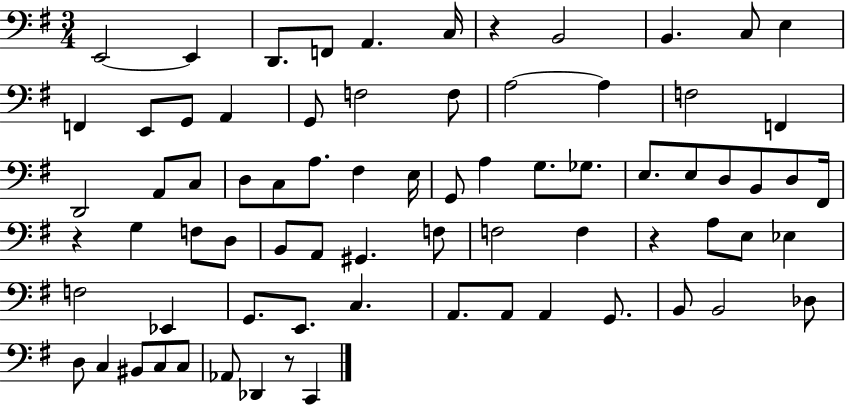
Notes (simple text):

E2/h E2/q D2/e. F2/e A2/q. C3/s R/q B2/h B2/q. C3/e E3/q F2/q E2/e G2/e A2/q G2/e F3/h F3/e A3/h A3/q F3/h F2/q D2/h A2/e C3/e D3/e C3/e A3/e. F#3/q E3/s G2/e A3/q G3/e. Gb3/e. E3/e. E3/e D3/e B2/e D3/e F#2/s R/q G3/q F3/e D3/e B2/e A2/e G#2/q. F3/e F3/h F3/q R/q A3/e E3/e Eb3/q F3/h Eb2/q G2/e. E2/e. C3/q. A2/e. A2/e A2/q G2/e. B2/e B2/h Db3/e D3/e C3/q B#2/e C3/e C3/e Ab2/e Db2/q R/e C2/q